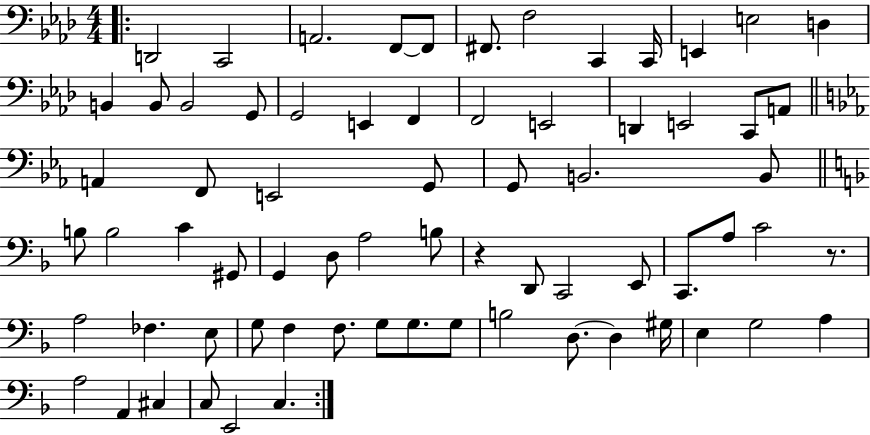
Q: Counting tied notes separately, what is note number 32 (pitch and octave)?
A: B2